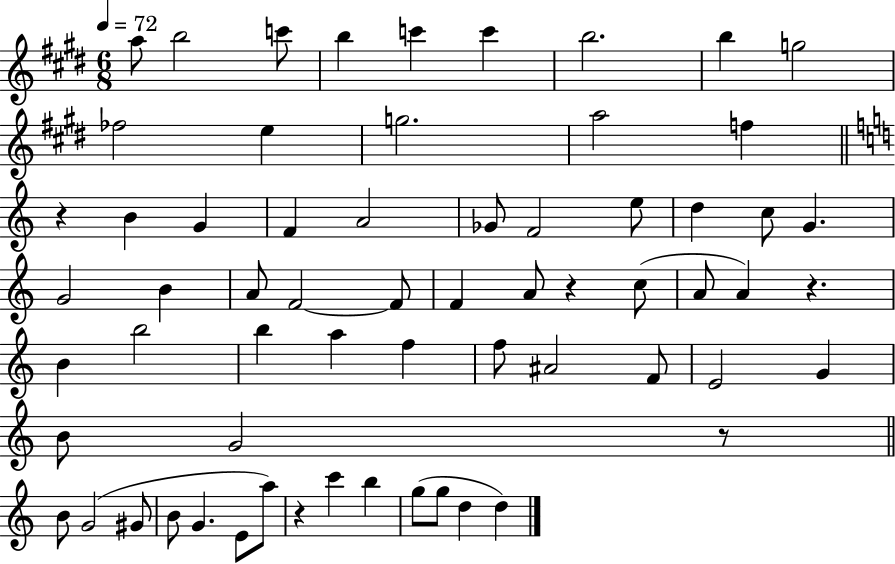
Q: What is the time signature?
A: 6/8